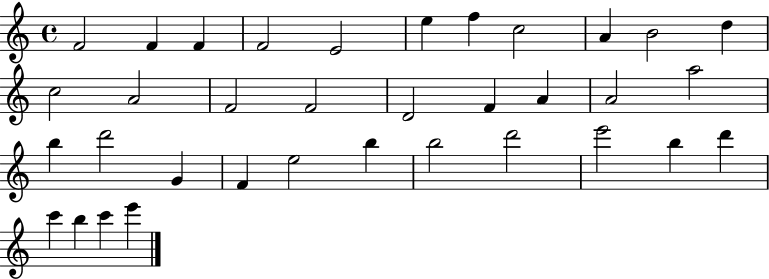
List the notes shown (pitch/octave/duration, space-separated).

F4/h F4/q F4/q F4/h E4/h E5/q F5/q C5/h A4/q B4/h D5/q C5/h A4/h F4/h F4/h D4/h F4/q A4/q A4/h A5/h B5/q D6/h G4/q F4/q E5/h B5/q B5/h D6/h E6/h B5/q D6/q C6/q B5/q C6/q E6/q